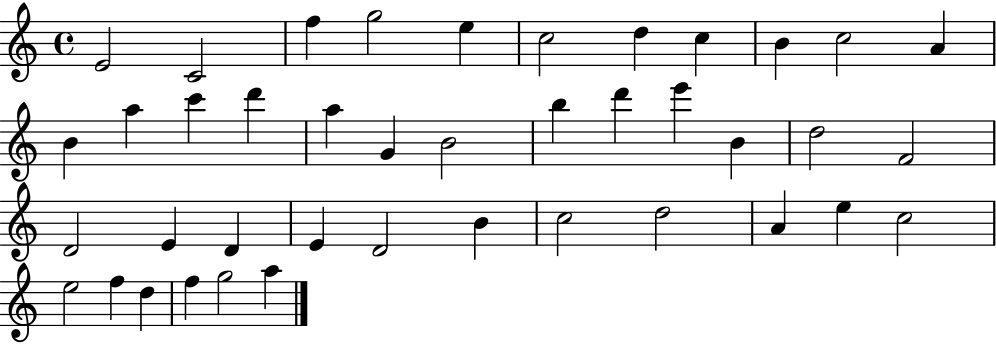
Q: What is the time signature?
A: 4/4